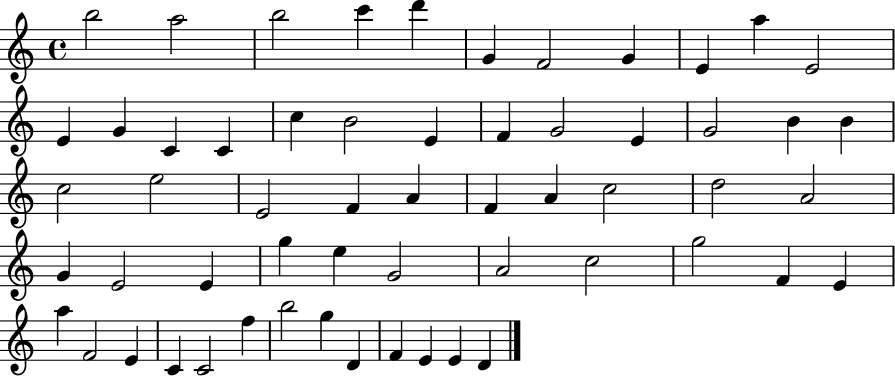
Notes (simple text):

B5/h A5/h B5/h C6/q D6/q G4/q F4/h G4/q E4/q A5/q E4/h E4/q G4/q C4/q C4/q C5/q B4/h E4/q F4/q G4/h E4/q G4/h B4/q B4/q C5/h E5/h E4/h F4/q A4/q F4/q A4/q C5/h D5/h A4/h G4/q E4/h E4/q G5/q E5/q G4/h A4/h C5/h G5/h F4/q E4/q A5/q F4/h E4/q C4/q C4/h F5/q B5/h G5/q D4/q F4/q E4/q E4/q D4/q